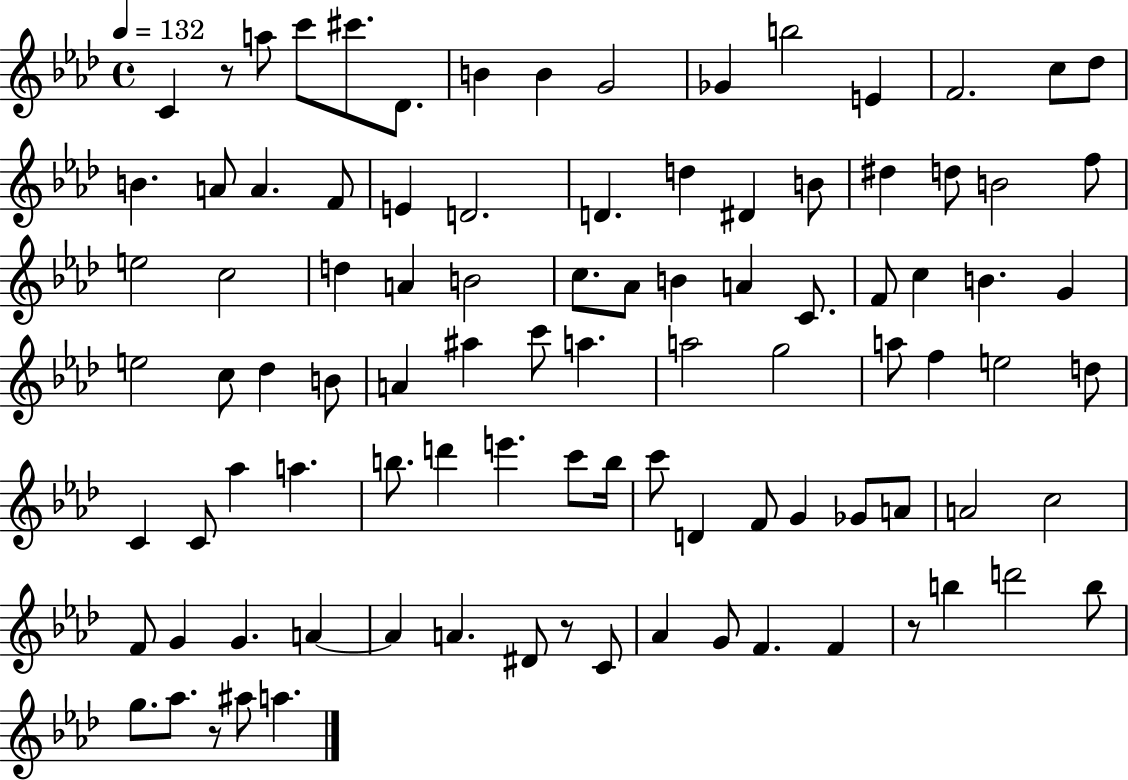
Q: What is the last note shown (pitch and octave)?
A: A5